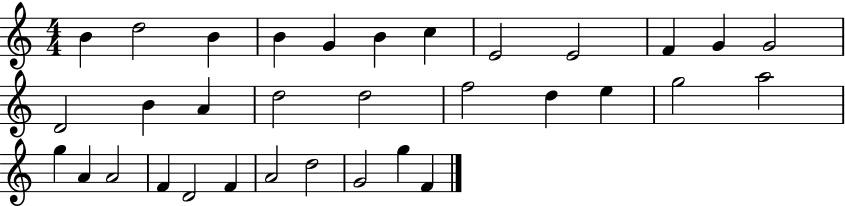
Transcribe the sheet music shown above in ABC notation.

X:1
T:
M:4/4
L:1/8
K:C
B2 d4 B2 | B2 G2 B2 c2 | E4 E4 | F2 G2 G4 |
D4 B2 A2 | d4 d4 | f4 d2 e2 | g4 a4 |
g2 A2 A4 | F2 D4 F2 | A4 d4 | G4 g2 F2 |]